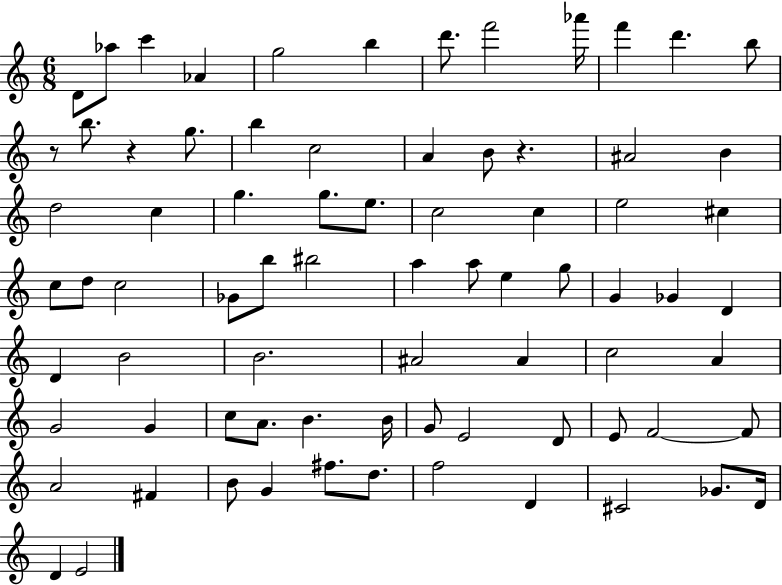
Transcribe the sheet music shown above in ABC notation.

X:1
T:
M:6/8
L:1/8
K:C
D _a c'2 _A2 | g4 b2 | d'3/2 f'4 _a'/2 | f'2 d'3 b |
z b3/2 z2 g3/2 | b2 c4 | A2 B z3 | ^A4 B2 |
d4 c2 | g3 g3/2 e3/2 | c4 c2 | e4 ^c2 |
c d c4 | _G b ^b4 | a2 a e2 g | G2 _G2 D2 |
D2 B4 | B6 | ^A4 ^A2 | c4 A2 |
G4 G2 | c A3/2 B3 B/2 | G E4 D | E F4- F |
A4 ^F2 | B G2 ^f3/2 d3/2 | f4 D2 | ^C4 _G3/2 D/2 |
D2 E4 |]